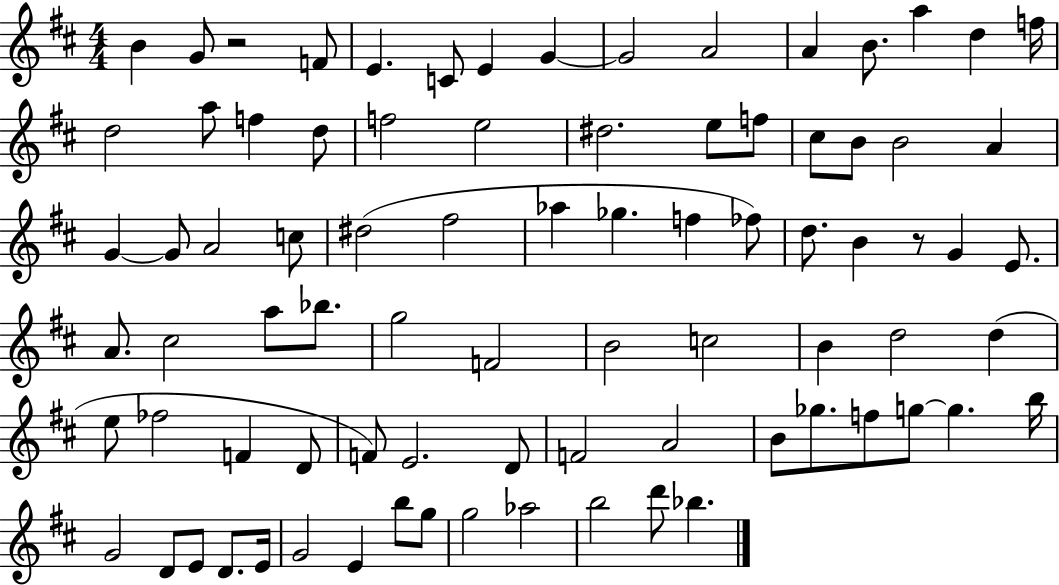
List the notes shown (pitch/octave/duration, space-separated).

B4/q G4/e R/h F4/e E4/q. C4/e E4/q G4/q G4/h A4/h A4/q B4/e. A5/q D5/q F5/s D5/h A5/e F5/q D5/e F5/h E5/h D#5/h. E5/e F5/e C#5/e B4/e B4/h A4/q G4/q G4/e A4/h C5/e D#5/h F#5/h Ab5/q Gb5/q. F5/q Fb5/e D5/e. B4/q R/e G4/q E4/e. A4/e. C#5/h A5/e Bb5/e. G5/h F4/h B4/h C5/h B4/q D5/h D5/q E5/e Fb5/h F4/q D4/e F4/e E4/h. D4/e F4/h A4/h B4/e Gb5/e. F5/e G5/e G5/q. B5/s G4/h D4/e E4/e D4/e. E4/s G4/h E4/q B5/e G5/e G5/h Ab5/h B5/h D6/e Bb5/q.